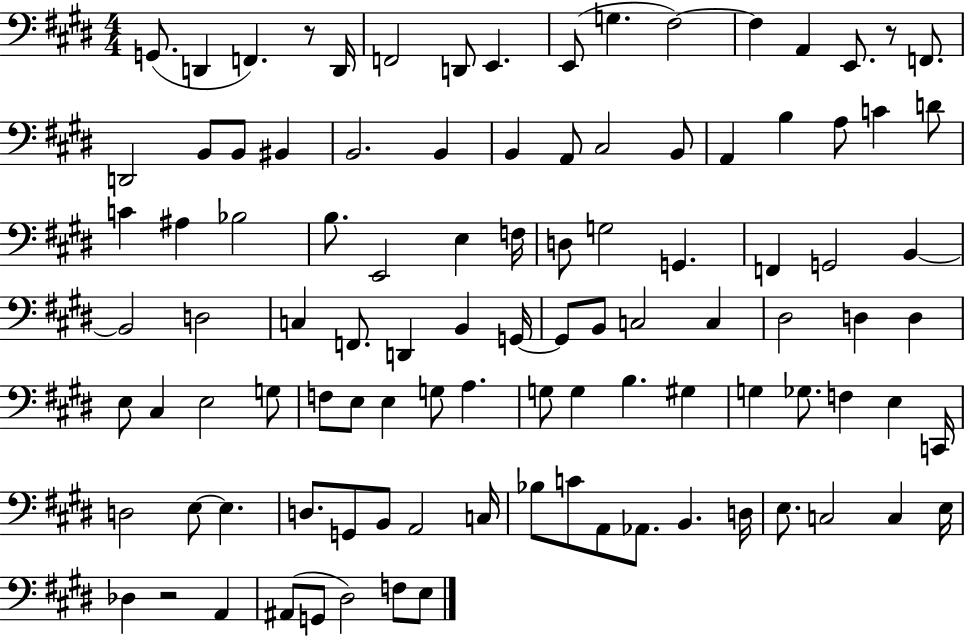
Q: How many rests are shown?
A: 3